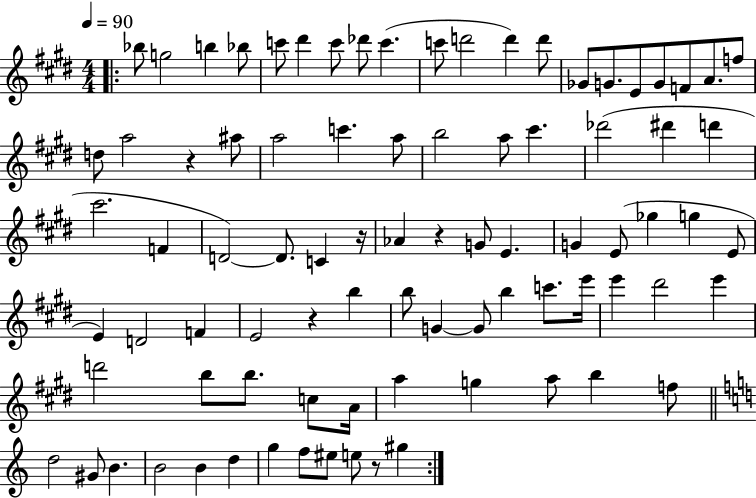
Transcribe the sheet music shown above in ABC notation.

X:1
T:
M:4/4
L:1/8
Q:1/4=90
K:E
|: _b =g4 =b2 _b | =c' d'2 =c' _d' (=c'3 | =c' =d'4 =d'2) =d' | _G =G3/2 E =G =F A3/2 =f |
=d a4 z2 ^a | a4 =c'3 a | b4 a c'3 | (_d'4 ^d'2 =d'2 |
c'6 =F2 | =D4-) =D3/2 =C2 z/2 | _A2 z2 =G E3 | =G2 (E _g2 =g2 E |
E2) =D4 =F2 | E4 z2 b2 | b =G2- =G b2 =c'3/2 e'/2 | e'2 d'4 e'2 |
=d'4 b b3/2 =c A/2 | a2 =g2 a b2 =f ||
K:C
d4 ^G B3 | B4 B2 d2 | g2 f ^e =e z ^g2 :|